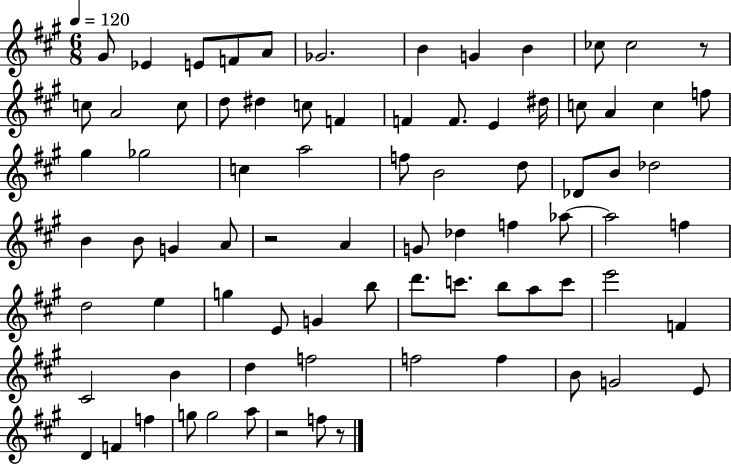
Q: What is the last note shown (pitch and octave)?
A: F5